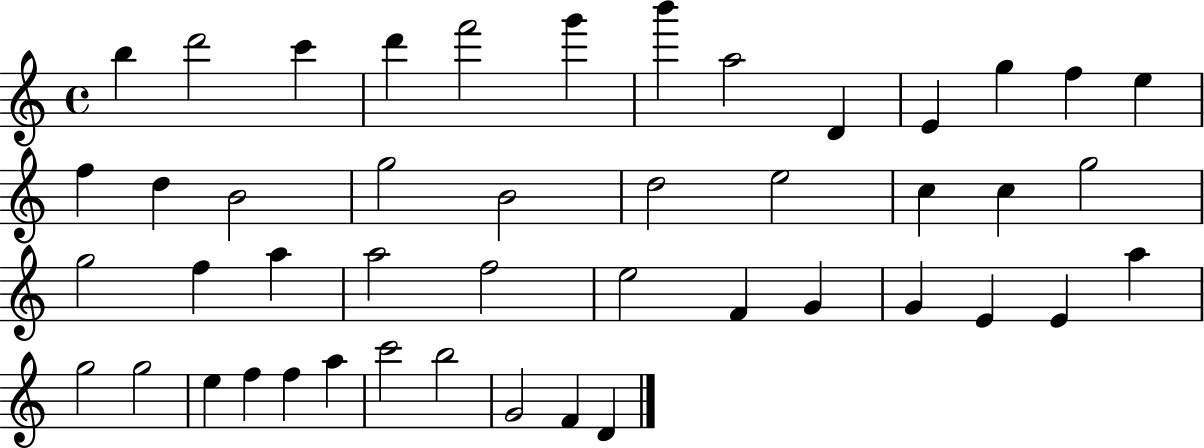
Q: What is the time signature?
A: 4/4